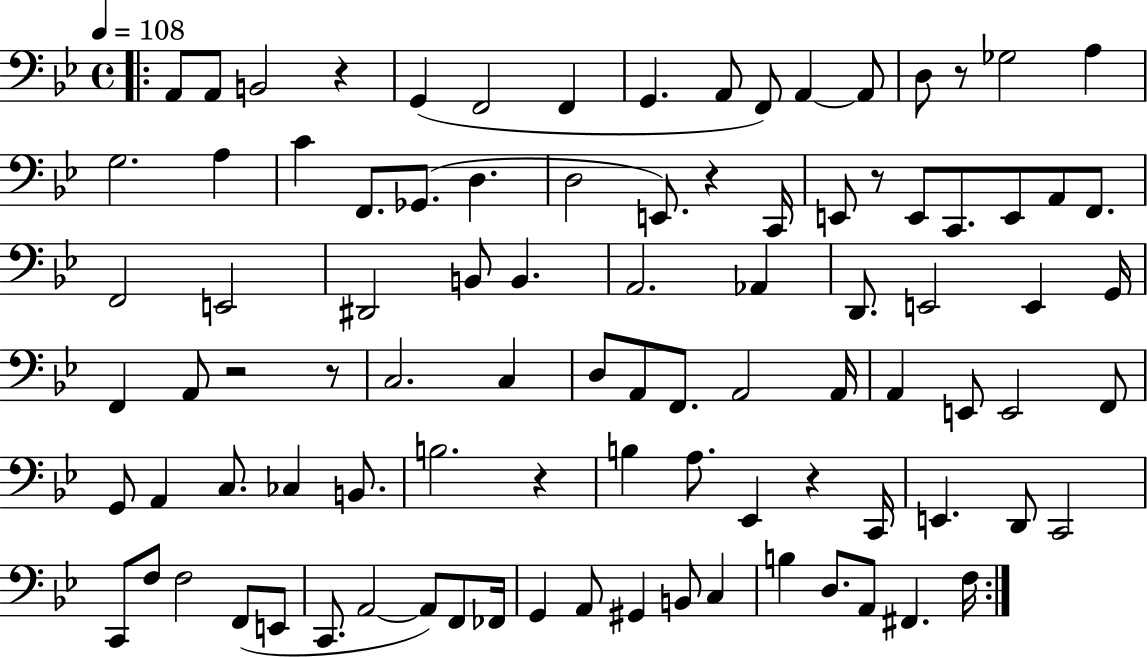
{
  \clef bass
  \time 4/4
  \defaultTimeSignature
  \key bes \major
  \tempo 4 = 108
  \repeat volta 2 { \bar ".|:" a,8 a,8 b,2 r4 | g,4( f,2 f,4 | g,4. a,8 f,8) a,4~ a,8 | d8 r8 ges2 a4 | \break g2. a4 | c'4 f,8. ges,8.( d4. | d2 e,8.) r4 c,16 | e,8 r8 e,8 c,8. e,8 a,8 f,8. | \break f,2 e,2 | dis,2 b,8 b,4. | a,2. aes,4 | d,8. e,2 e,4 g,16 | \break f,4 a,8 r2 r8 | c2. c4 | d8 a,8 f,8. a,2 a,16 | a,4 e,8 e,2 f,8 | \break g,8 a,4 c8. ces4 b,8. | b2. r4 | b4 a8. ees,4 r4 c,16 | e,4. d,8 c,2 | \break c,8 f8 f2 f,8( e,8 | c,8. a,2~ a,8) f,8 fes,16 | g,4 a,8 gis,4 b,8 c4 | b4 d8. a,8 fis,4. f16 | \break }
}